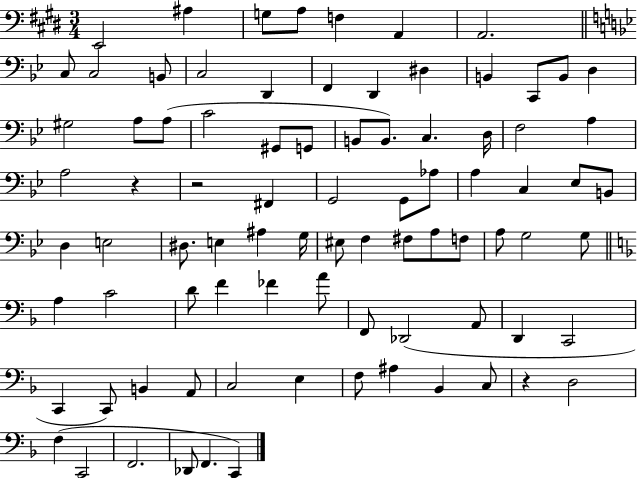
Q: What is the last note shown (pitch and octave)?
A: C2